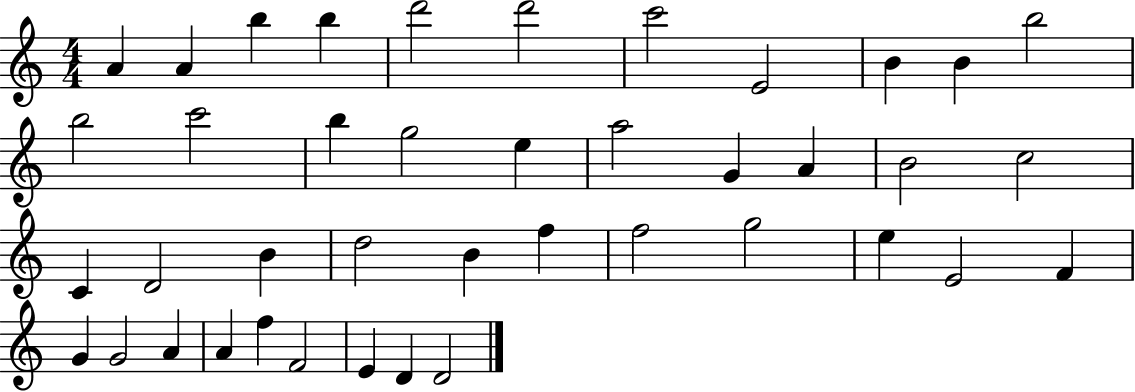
{
  \clef treble
  \numericTimeSignature
  \time 4/4
  \key c \major
  a'4 a'4 b''4 b''4 | d'''2 d'''2 | c'''2 e'2 | b'4 b'4 b''2 | \break b''2 c'''2 | b''4 g''2 e''4 | a''2 g'4 a'4 | b'2 c''2 | \break c'4 d'2 b'4 | d''2 b'4 f''4 | f''2 g''2 | e''4 e'2 f'4 | \break g'4 g'2 a'4 | a'4 f''4 f'2 | e'4 d'4 d'2 | \bar "|."
}